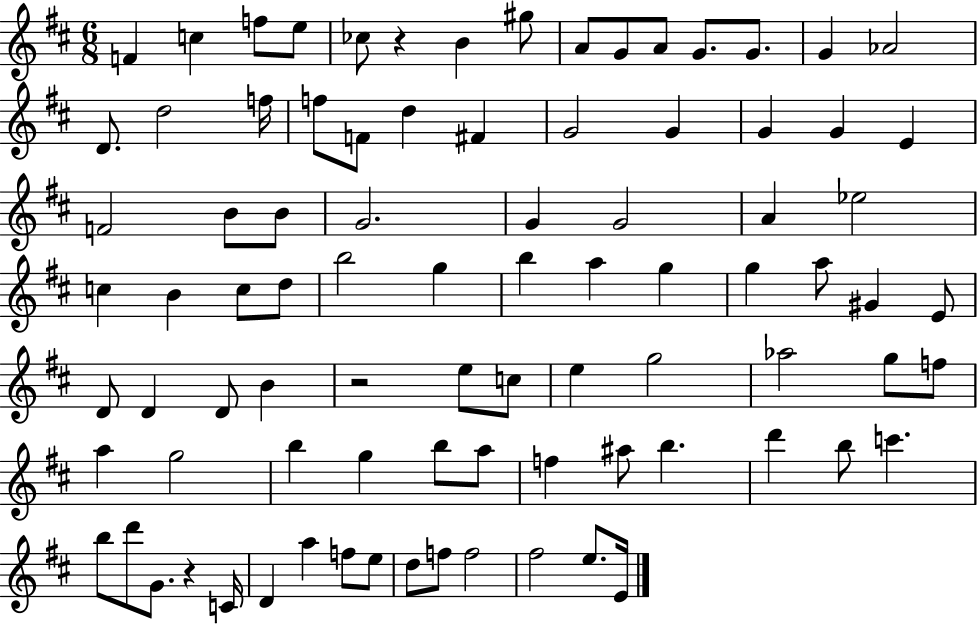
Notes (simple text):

F4/q C5/q F5/e E5/e Cb5/e R/q B4/q G#5/e A4/e G4/e A4/e G4/e. G4/e. G4/q Ab4/h D4/e. D5/h F5/s F5/e F4/e D5/q F#4/q G4/h G4/q G4/q G4/q E4/q F4/h B4/e B4/e G4/h. G4/q G4/h A4/q Eb5/h C5/q B4/q C5/e D5/e B5/h G5/q B5/q A5/q G5/q G5/q A5/e G#4/q E4/e D4/e D4/q D4/e B4/q R/h E5/e C5/e E5/q G5/h Ab5/h G5/e F5/e A5/q G5/h B5/q G5/q B5/e A5/e F5/q A#5/e B5/q. D6/q B5/e C6/q. B5/e D6/e G4/e. R/q C4/s D4/q A5/q F5/e E5/e D5/e F5/e F5/h F#5/h E5/e. E4/s